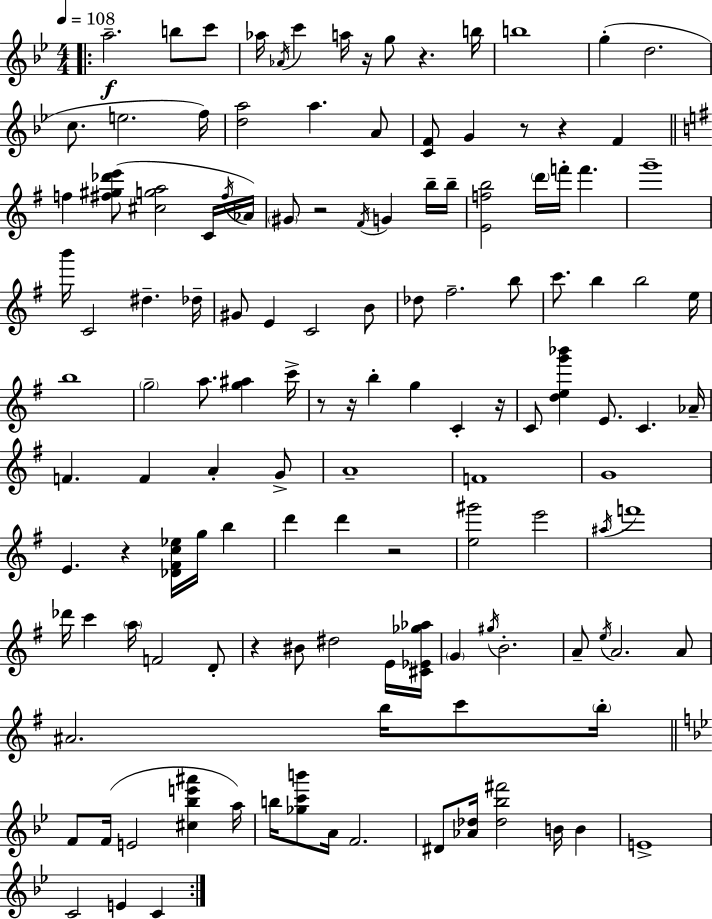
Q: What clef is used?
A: treble